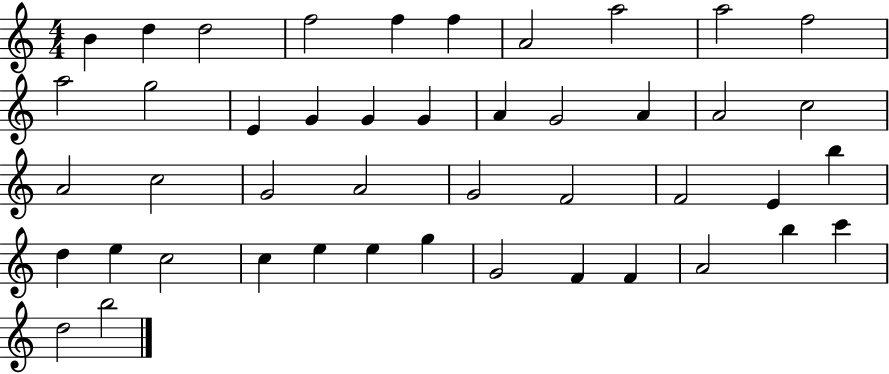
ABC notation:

X:1
T:
M:4/4
L:1/8
K:C
B2 d2 d4 | f4 f2 f2 | A4 a4 | a4 f4 |
a4 g4 | E2 G2 G2 G2 | A2 G4 A2 | A4 c4 |
A4 c4 | G4 A4 | G4 F4 | F4 E2 b2 |
d2 e2 c4 | c2 e2 e2 g2 | G4 F2 F2 | A4 b2 c'2 |
d4 b4 |]